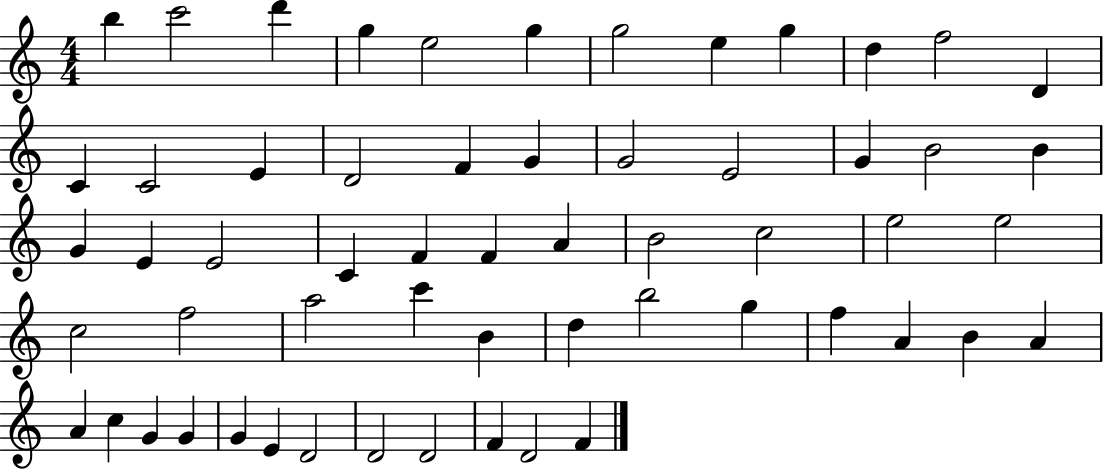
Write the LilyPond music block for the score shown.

{
  \clef treble
  \numericTimeSignature
  \time 4/4
  \key c \major
  b''4 c'''2 d'''4 | g''4 e''2 g''4 | g''2 e''4 g''4 | d''4 f''2 d'4 | \break c'4 c'2 e'4 | d'2 f'4 g'4 | g'2 e'2 | g'4 b'2 b'4 | \break g'4 e'4 e'2 | c'4 f'4 f'4 a'4 | b'2 c''2 | e''2 e''2 | \break c''2 f''2 | a''2 c'''4 b'4 | d''4 b''2 g''4 | f''4 a'4 b'4 a'4 | \break a'4 c''4 g'4 g'4 | g'4 e'4 d'2 | d'2 d'2 | f'4 d'2 f'4 | \break \bar "|."
}